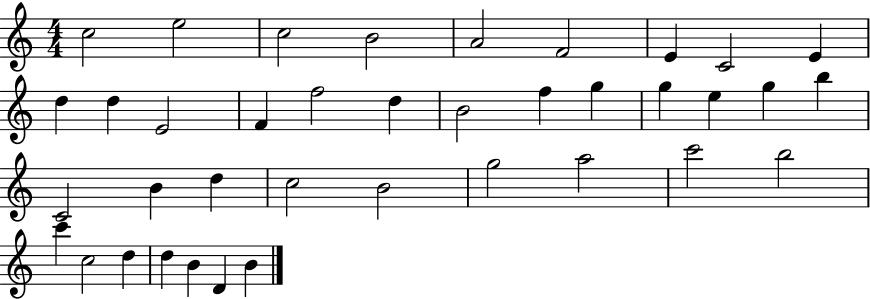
X:1
T:
M:4/4
L:1/8
K:C
c4 e4 | c4 B4 | A4 F4 | E2 C4 E2 |
d2 d2 E4 | F2 f4 d2 | B4 f2 g2 | g2 e2 g2 b2 |
C4 B2 d2 | c4 B4 | g4 a4 | c'4 b4 |
c'2 c4 d2 | d2 B2 D2 B2 |]